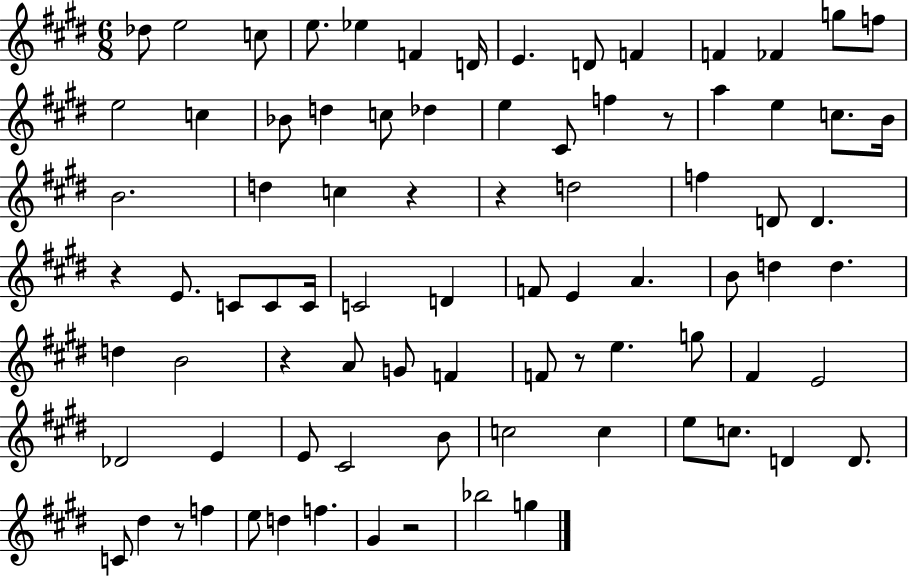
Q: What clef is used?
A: treble